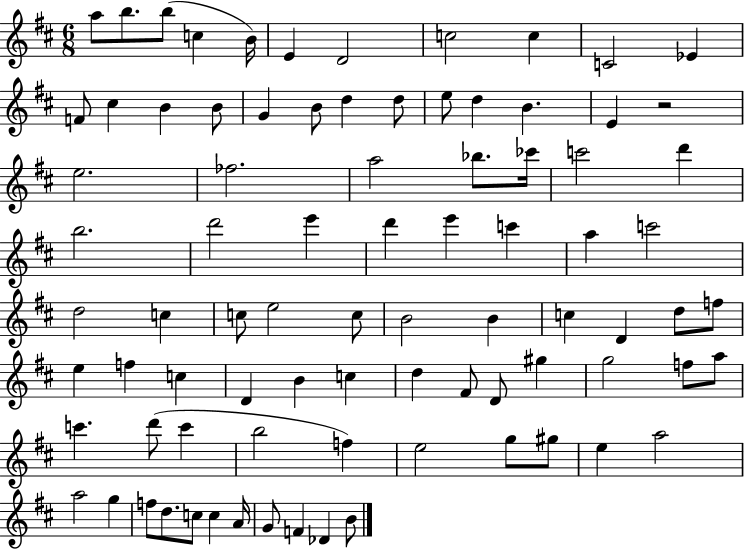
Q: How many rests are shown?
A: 1